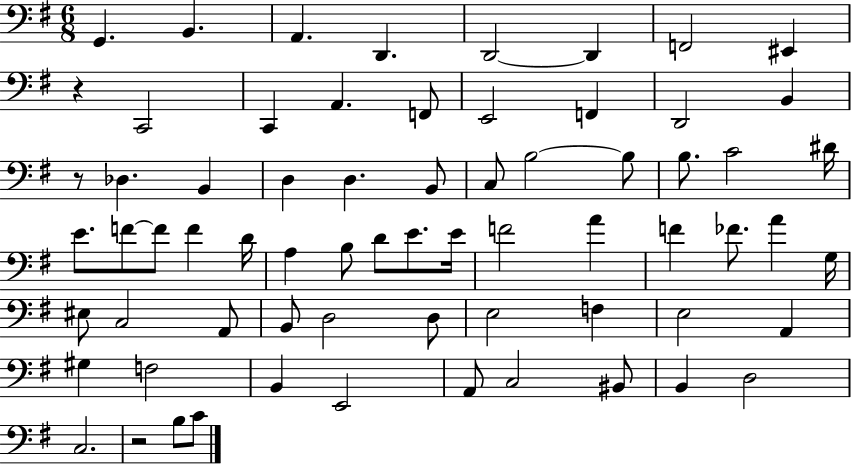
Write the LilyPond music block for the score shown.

{
  \clef bass
  \numericTimeSignature
  \time 6/8
  \key g \major
  g,4. b,4. | a,4. d,4. | d,2~ d,4 | f,2 eis,4 | \break r4 c,2 | c,4 a,4. f,8 | e,2 f,4 | d,2 b,4 | \break r8 des4. b,4 | d4 d4. b,8 | c8 b2~ b8 | b8. c'2 dis'16 | \break e'8. f'8~ f'8 f'4 d'16 | a4 b8 d'8 e'8. e'16 | f'2 a'4 | f'4 fes'8. a'4 g16 | \break eis8 c2 a,8 | b,8 d2 d8 | e2 f4 | e2 a,4 | \break gis4 f2 | b,4 e,2 | a,8 c2 bis,8 | b,4 d2 | \break c2. | r2 b8 c'8 | \bar "|."
}